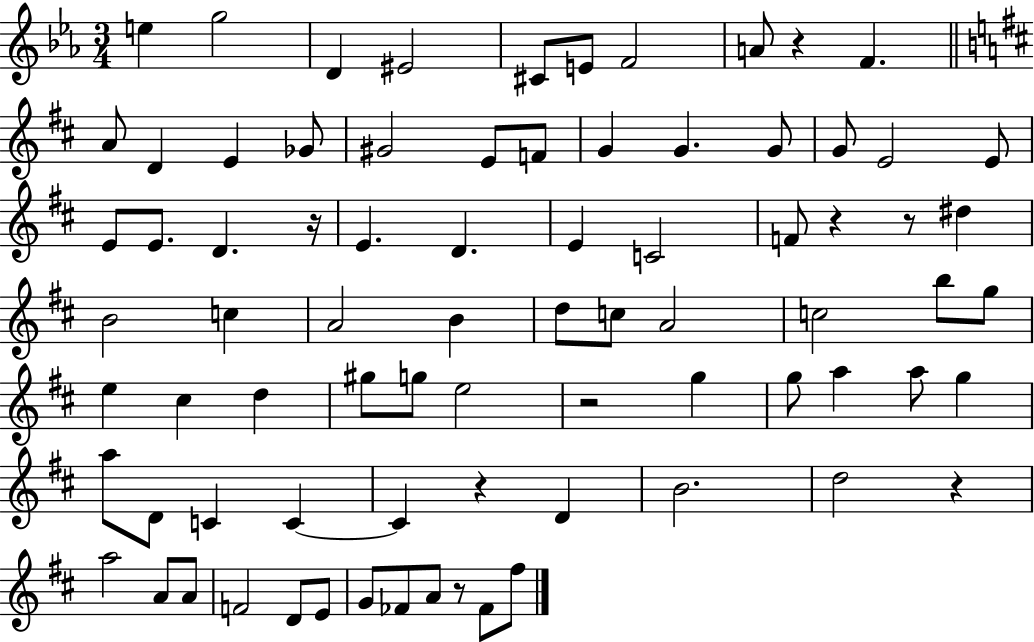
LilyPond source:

{
  \clef treble
  \numericTimeSignature
  \time 3/4
  \key ees \major
  e''4 g''2 | d'4 eis'2 | cis'8 e'8 f'2 | a'8 r4 f'4. | \break \bar "||" \break \key d \major a'8 d'4 e'4 ges'8 | gis'2 e'8 f'8 | g'4 g'4. g'8 | g'8 e'2 e'8 | \break e'8 e'8. d'4. r16 | e'4. d'4. | e'4 c'2 | f'8 r4 r8 dis''4 | \break b'2 c''4 | a'2 b'4 | d''8 c''8 a'2 | c''2 b''8 g''8 | \break e''4 cis''4 d''4 | gis''8 g''8 e''2 | r2 g''4 | g''8 a''4 a''8 g''4 | \break a''8 d'8 c'4 c'4~ | c'4 r4 d'4 | b'2. | d''2 r4 | \break a''2 a'8 a'8 | f'2 d'8 e'8 | g'8 fes'8 a'8 r8 fes'8 fis''8 | \bar "|."
}